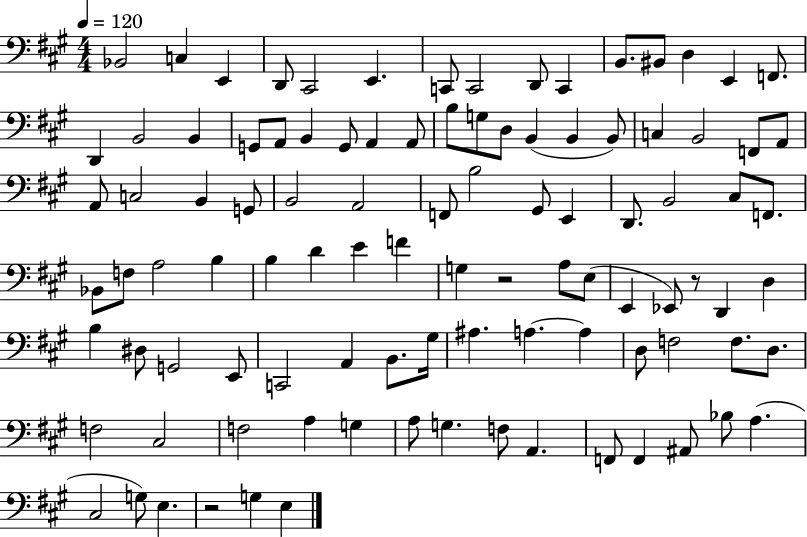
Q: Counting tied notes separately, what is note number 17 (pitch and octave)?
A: B2